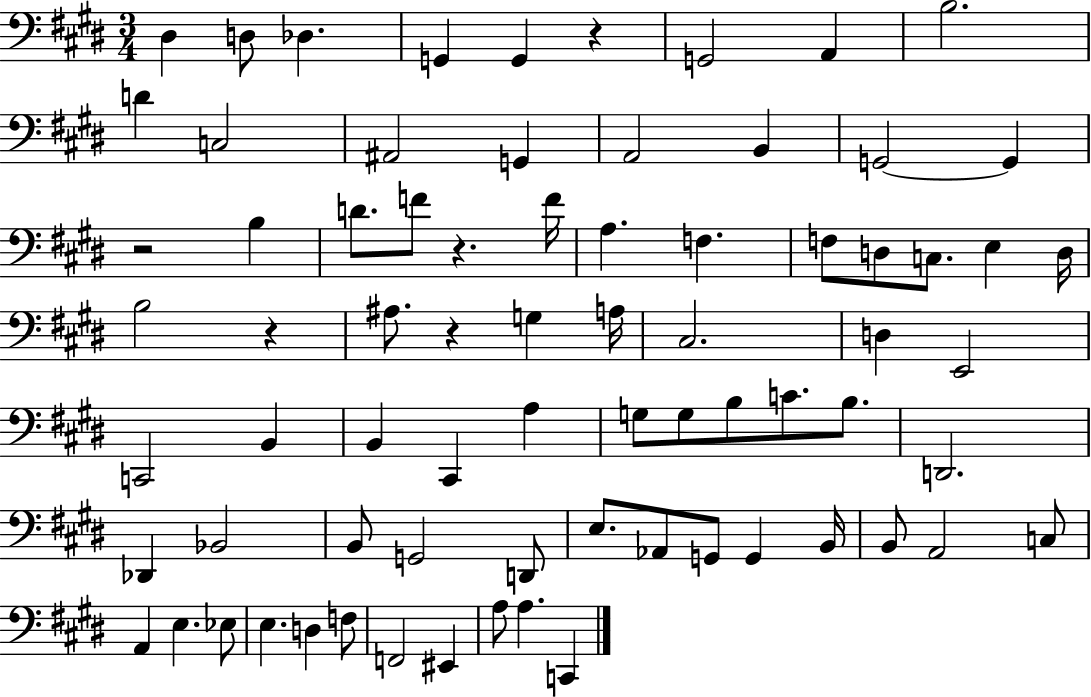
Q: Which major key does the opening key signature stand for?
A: E major